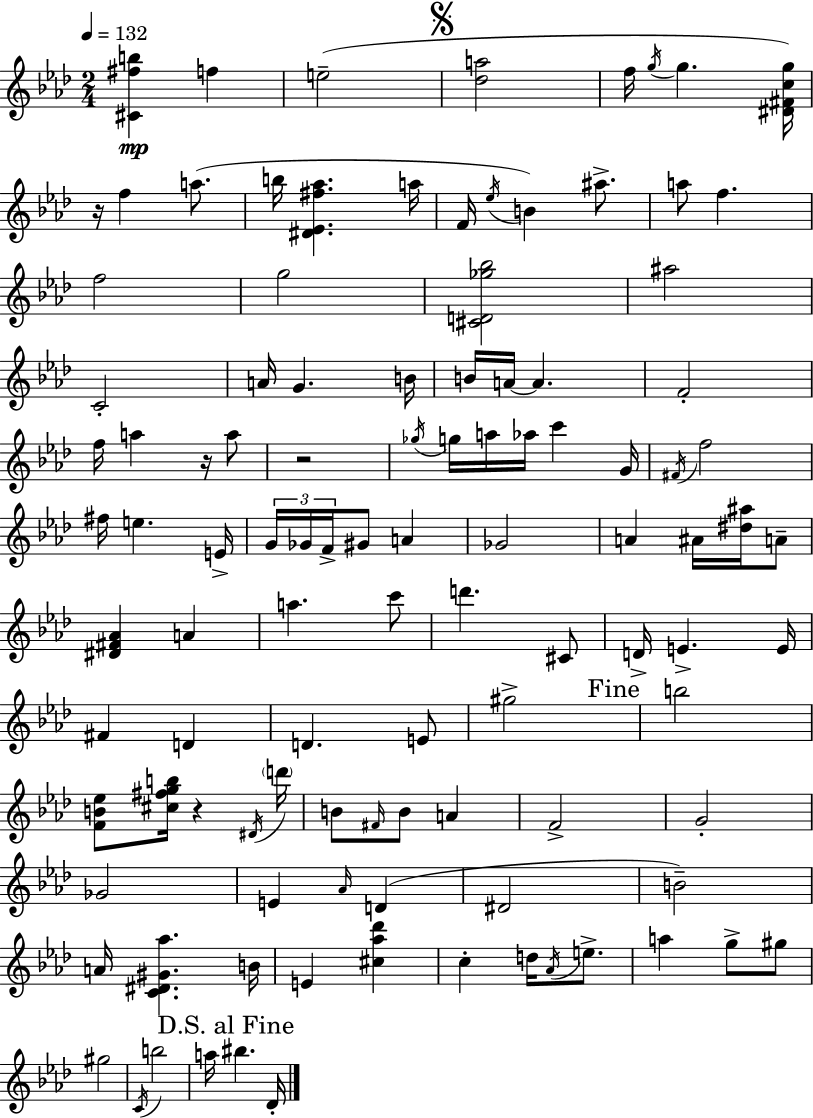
X:1
T:
M:2/4
L:1/8
Q:1/4=132
K:Ab
!mp![^C^f=b]2 =f2 | (!tenuto!=e4 !segno!| [d=a]4 | f/2 {/g/2} g3 [^D^Fcg]/2) |
z/2 f2 (=a3/2 | =b/2 [^DE^fa]3 =a/2 | F/2 {/e/2} =B2) !accent!^a3/2 | =a f3 |
f4 | g4 | [^C=D_gb]4 | ^a4 |
.C4 | =A/2 G3 =B/2 | =B/2 =A/2- =A3 | .F4 |
f/2 =a2 z/2 =a | z4 | {/_g/2} =g/2 =a/2 _a/2 c'2 =G/2 | {/^F/2} =f4 |
^f/2 =e3 !accent!=E/2 | (3G/2 _G/2 !accent!F/2 ^G =A2 | _G4 | =A2 ^A/2 [^d^a]/2 !tenuto!=A |
[^D^FA]2 =A2 | =a3 c' | =d'3 ^C | !accent!=D/2 !accent!=E3 =E/2 |
^F2 =D2 | =D3 =E | !accent!^g4 "^Fine"| =b4 |
[F=Be] [^c^fg=b]/2 z2 {/^D/2} =d'/2 | =B {^F/2} =B =A2 | !accent!F4 | .G4 |
_G4 | =E2 {A/2} (=D2 | ^D4 | !tenuto!=B4) |
=A/2 [C^D^G_a]3 =B/2 | =E2 [^cad']2 | .c2 =d/2 {/A/2} !accent!=e3/2 | =a2 !accent!g ^g |
^g4 | {/C/2} =b4 | =a/2 ^b3 .D/2 "^D.S. al Fine"|]